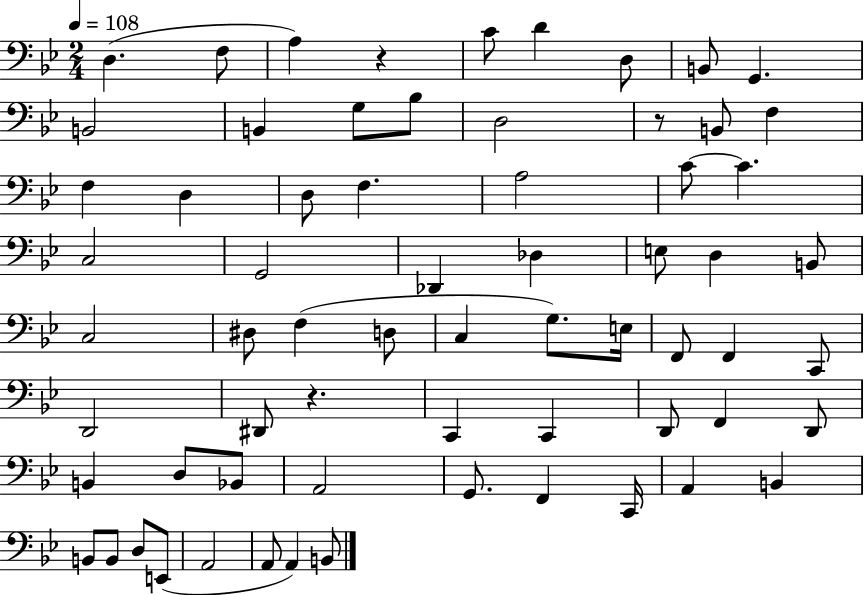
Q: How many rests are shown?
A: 3